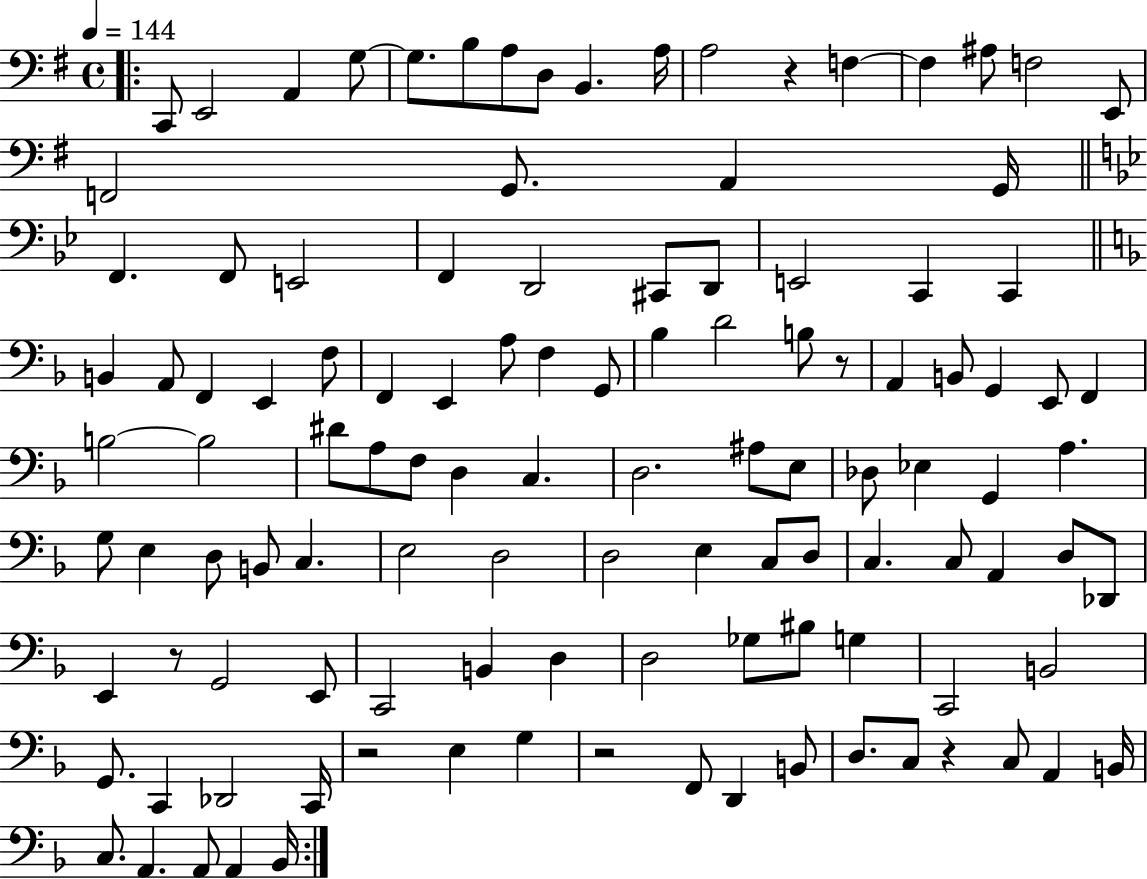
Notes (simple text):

C2/e E2/h A2/q G3/e G3/e. B3/e A3/e D3/e B2/q. A3/s A3/h R/q F3/q F3/q A#3/e F3/h E2/e F2/h G2/e. A2/q G2/s F2/q. F2/e E2/h F2/q D2/h C#2/e D2/e E2/h C2/q C2/q B2/q A2/e F2/q E2/q F3/e F2/q E2/q A3/e F3/q G2/e Bb3/q D4/h B3/e R/e A2/q B2/e G2/q E2/e F2/q B3/h B3/h D#4/e A3/e F3/e D3/q C3/q. D3/h. A#3/e E3/e Db3/e Eb3/q G2/q A3/q. G3/e E3/q D3/e B2/e C3/q. E3/h D3/h D3/h E3/q C3/e D3/e C3/q. C3/e A2/q D3/e Db2/e E2/q R/e G2/h E2/e C2/h B2/q D3/q D3/h Gb3/e B#3/e G3/q C2/h B2/h G2/e. C2/q Db2/h C2/s R/h E3/q G3/q R/h F2/e D2/q B2/e D3/e. C3/e R/q C3/e A2/q B2/s C3/e. A2/q. A2/e A2/q Bb2/s